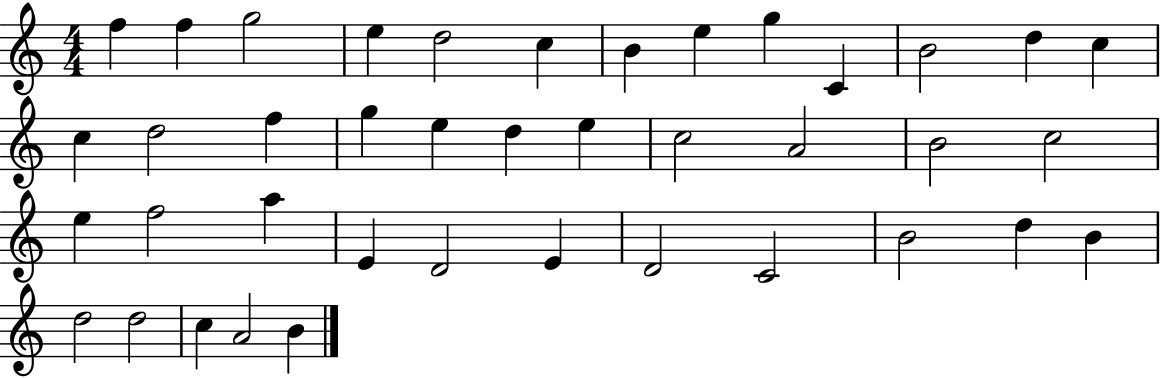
{
  \clef treble
  \numericTimeSignature
  \time 4/4
  \key c \major
  f''4 f''4 g''2 | e''4 d''2 c''4 | b'4 e''4 g''4 c'4 | b'2 d''4 c''4 | \break c''4 d''2 f''4 | g''4 e''4 d''4 e''4 | c''2 a'2 | b'2 c''2 | \break e''4 f''2 a''4 | e'4 d'2 e'4 | d'2 c'2 | b'2 d''4 b'4 | \break d''2 d''2 | c''4 a'2 b'4 | \bar "|."
}